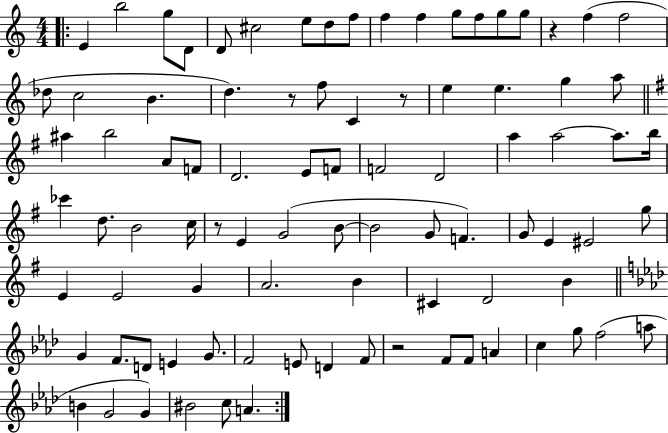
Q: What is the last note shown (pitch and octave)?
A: A4